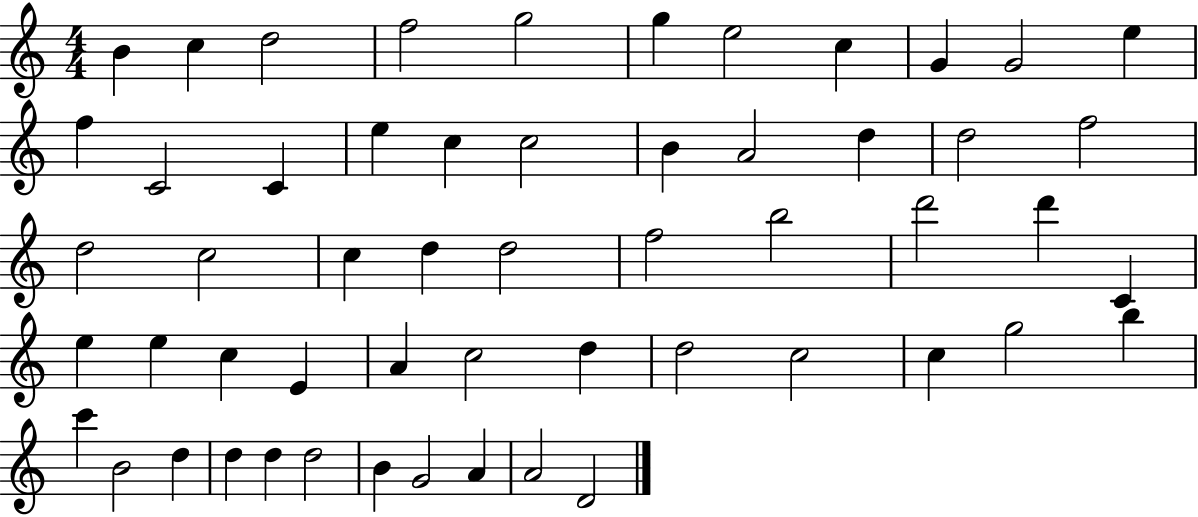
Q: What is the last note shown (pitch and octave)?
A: D4